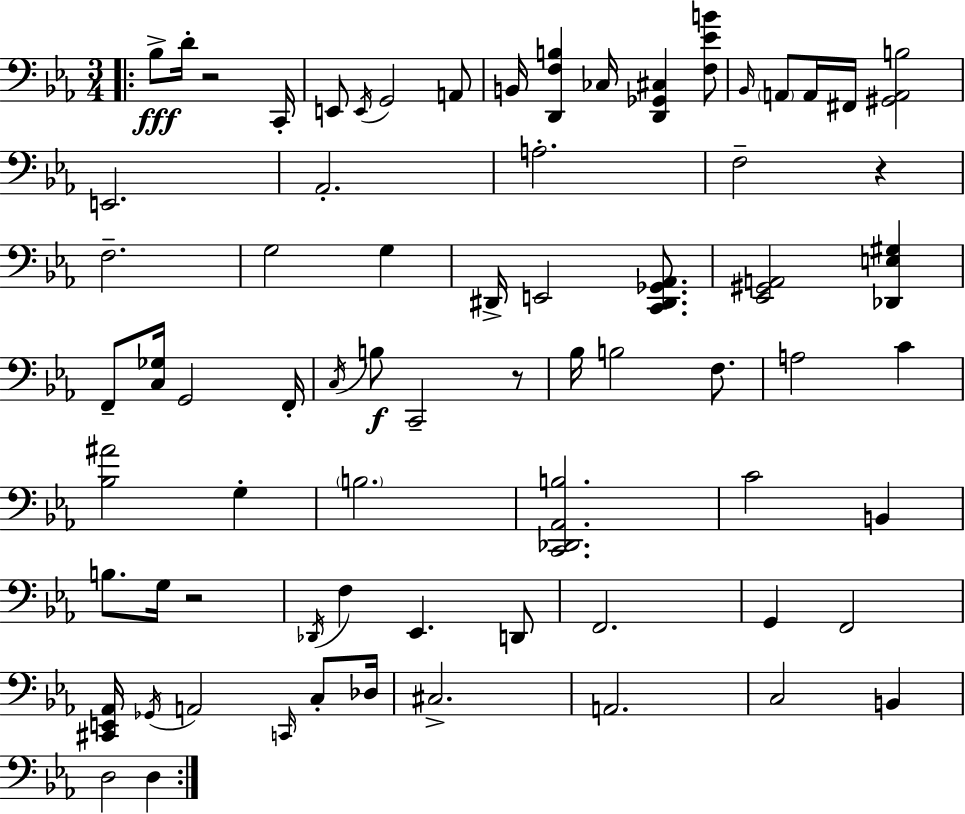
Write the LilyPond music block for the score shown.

{
  \clef bass
  \numericTimeSignature
  \time 3/4
  \key c \minor
  \repeat volta 2 { \bar ".|:" bes8->\fff d'16-. r2 c,16-. | e,8 \acciaccatura { e,16 } g,2 a,8 | b,16 <d, f b>4 ces16 <d, ges, cis>4 <f ees' b'>8 | \grace { bes,16 } \parenthesize a,8 a,16 fis,16 <gis, a, b>2 | \break e,2. | aes,2.-. | a2.-. | f2-- r4 | \break f2.-- | g2 g4 | dis,16-> e,2 <c, dis, ges, aes,>8. | <ees, gis, a,>2 <des, e gis>4 | \break f,8-- <c ges>16 g,2 f,16-. | \acciaccatura { c16 } b8\f c,2-- r8 | bes16 b2 f8. | a2 c'4 | \break <bes ais'>2 g4-. | \parenthesize b2. | <c, des, aes, b>2. | c'2 b,4 | \break b8. g16 r2 | \acciaccatura { des,16 } f4 ees,4. d,8 | f,2. | g,4 f,2 | \break <cis, e, aes,>16 \acciaccatura { ges,16 } a,2 \grace { c,16 } c8-. des16 | cis2.-> | a,2. | c2 b,4 | \break d2 d4 | }
}